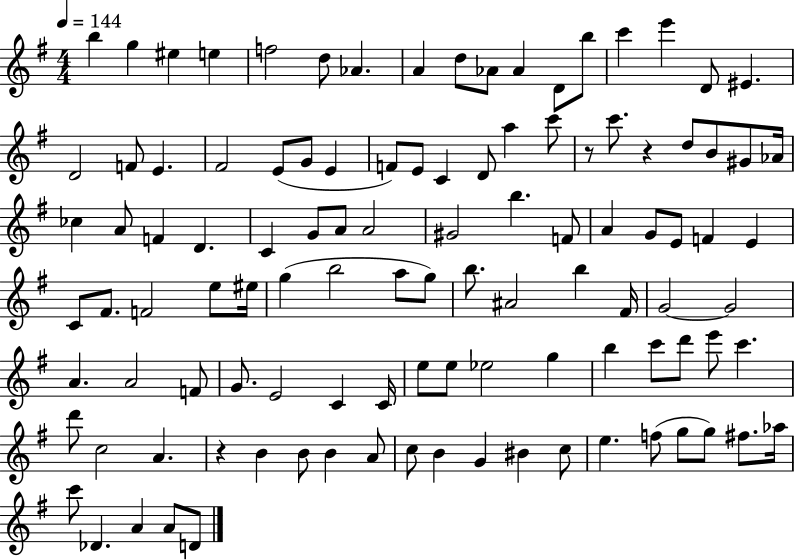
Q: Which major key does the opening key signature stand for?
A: G major